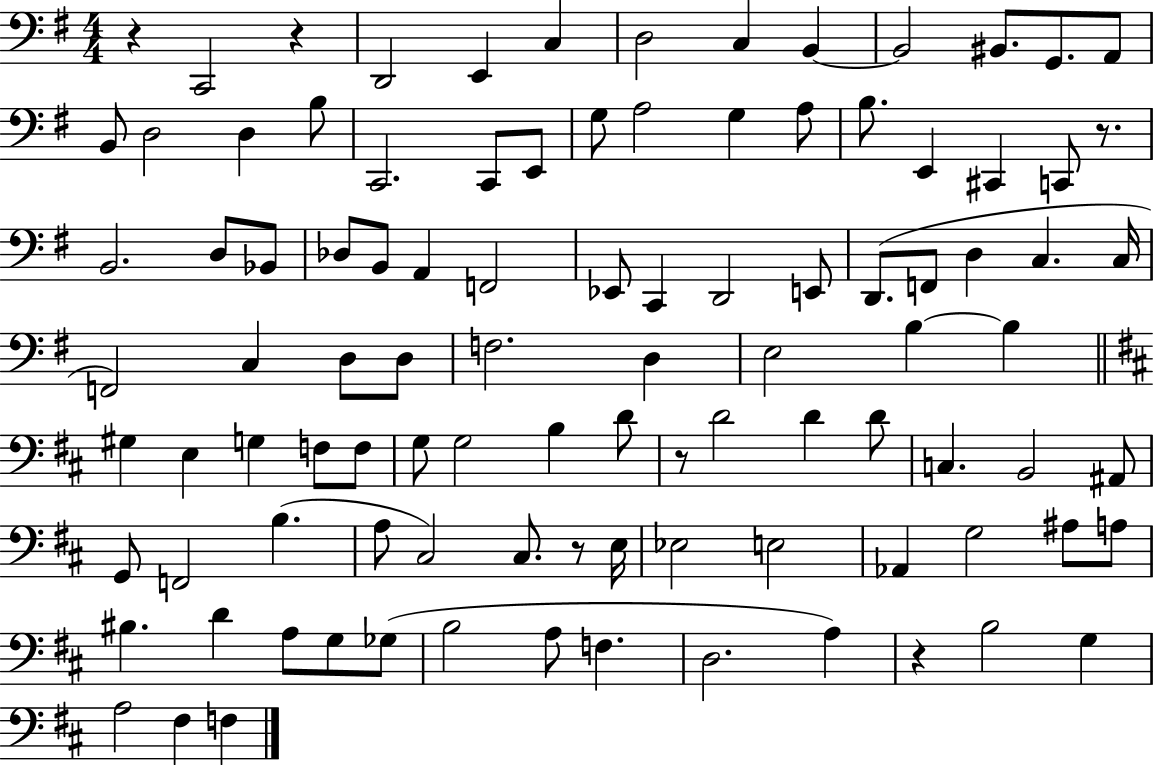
X:1
T:
M:4/4
L:1/8
K:G clef=bass
z2 C,,4 z2 | D,,4 E,,2 C,2 | D,4 C,2 B,,2- | B,,4 ^B,,3/2 G,,3/2 A,, |
B,, D,4 D,2 B, | C,,6 C,, E,, | G, A,4 G,2 A, | B,3/2 E,,2 ^C,,2 =C,, z3/2 |
B,,6 D, _B,, | _D, B,, A,,2 =F,,4 | _E,, C,,2 D,,4 =E,, | (D,,3/2 =F,, D,2 C,3 C,/2 |
=F,,4) C,2 D, D, | =F,6 D,2 | E,4 B,2- B,2 ||
K:D clef=bass
^G,2 E,2 =G,2 =F, =F, | G, G,4 B,2 D | z D4 D2 D | =C,3 B,,4 ^A,, |
G,, =F,,4 (B,3 | A, C,4) C,3/2 z E,/2 | _E,4 =E,4 | _A,,2 G,4 ^A, =A, |
^B,3 D2 A, G, (_G, | B,4 A, =F,3 | D,6 A,2) | z2 B,4 G,2 |
A,4 F,2 =F,2 |]